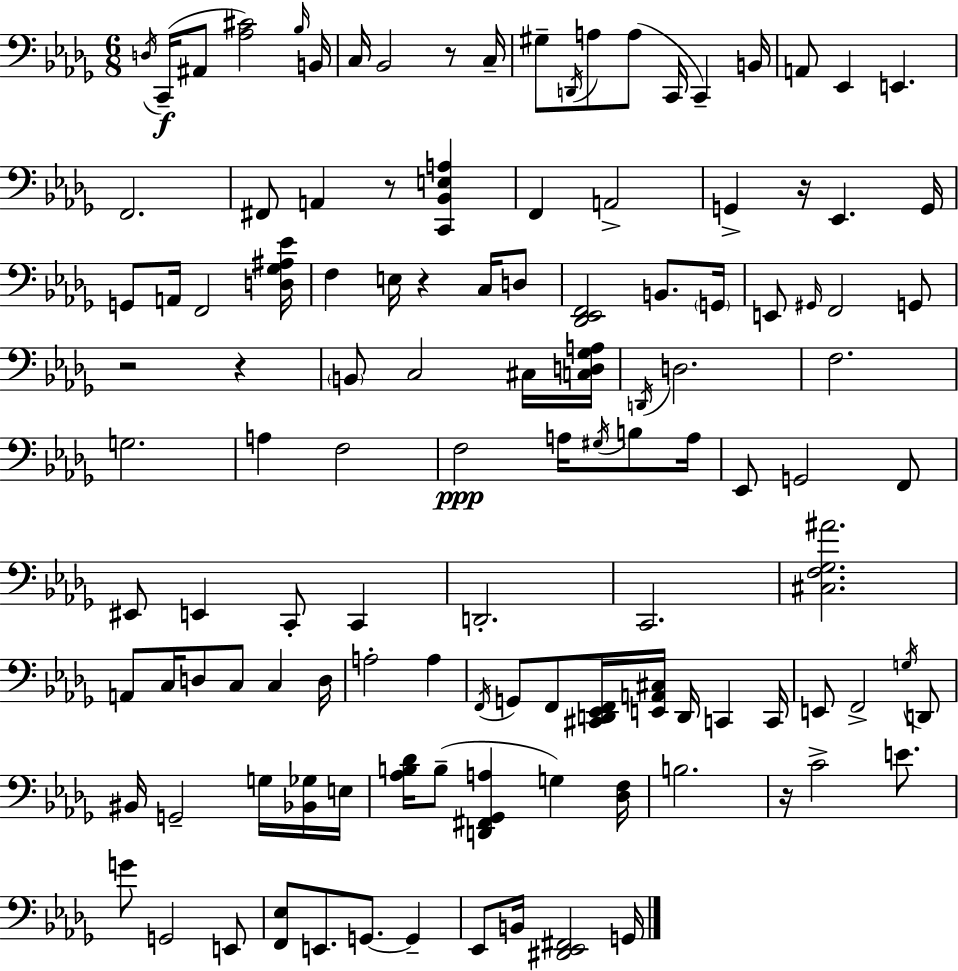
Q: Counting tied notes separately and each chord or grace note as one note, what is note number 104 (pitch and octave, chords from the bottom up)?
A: E2